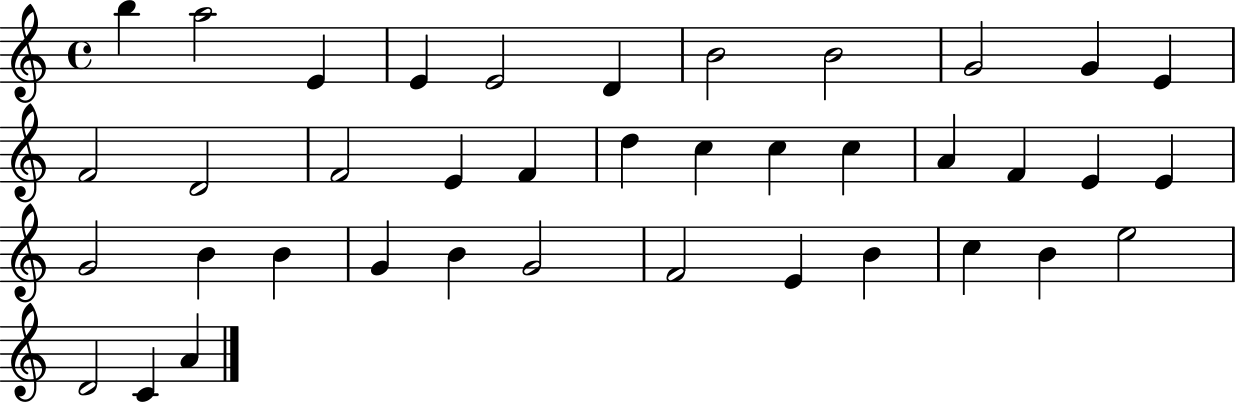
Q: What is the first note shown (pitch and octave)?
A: B5